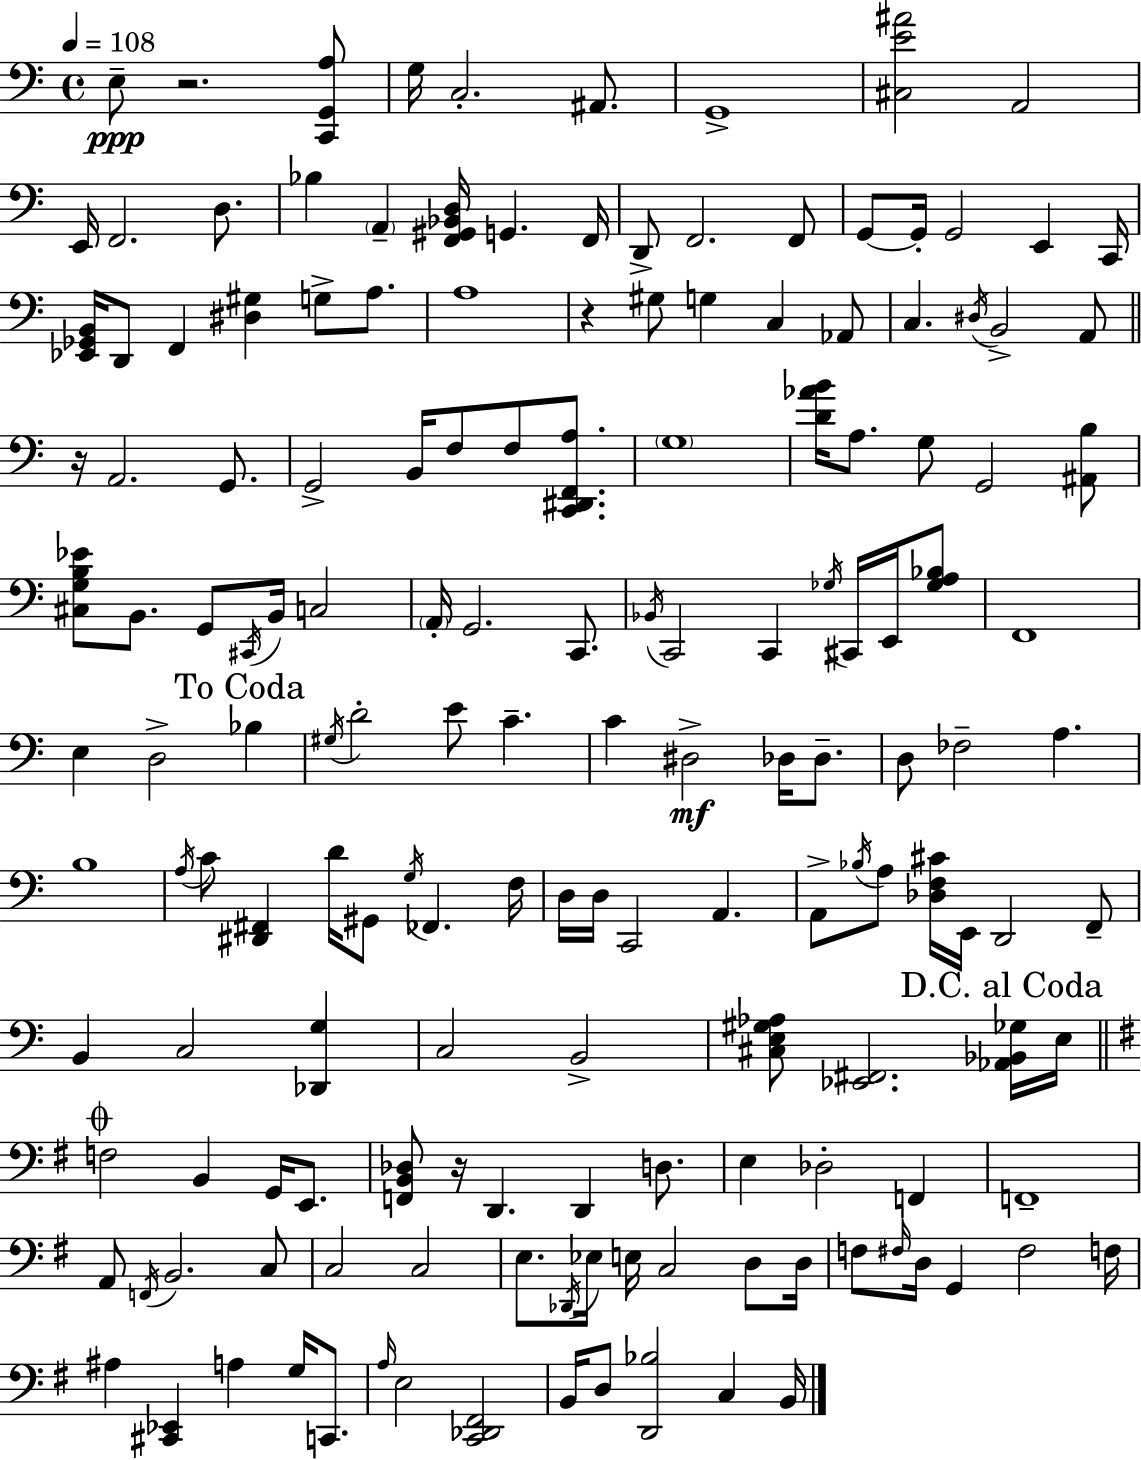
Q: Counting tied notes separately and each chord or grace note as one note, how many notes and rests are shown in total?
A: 160